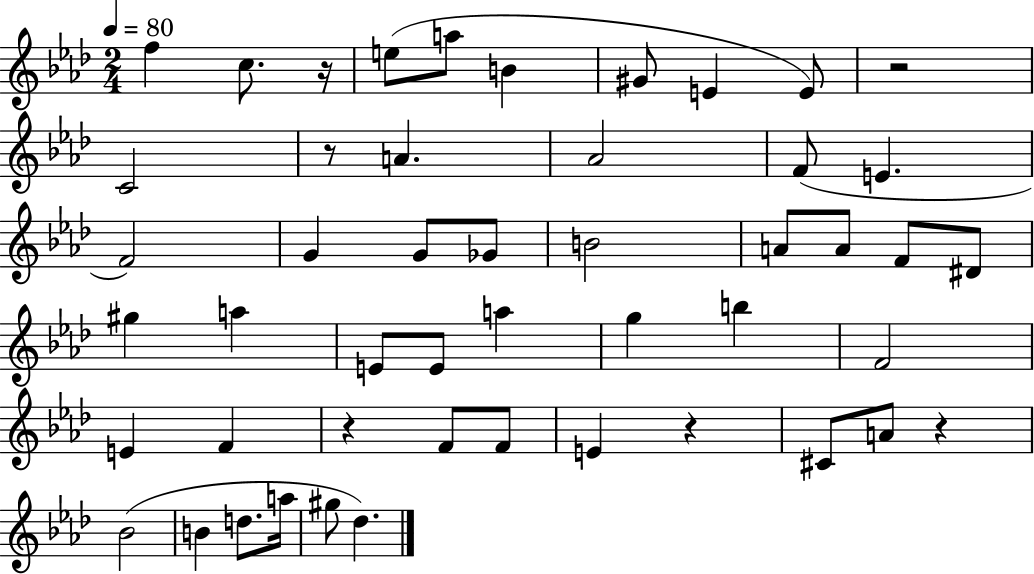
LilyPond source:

{
  \clef treble
  \numericTimeSignature
  \time 2/4
  \key aes \major
  \tempo 4 = 80
  f''4 c''8. r16 | e''8( a''8 b'4 | gis'8 e'4 e'8) | r2 | \break c'2 | r8 a'4. | aes'2 | f'8( e'4. | \break f'2) | g'4 g'8 ges'8 | b'2 | a'8 a'8 f'8 dis'8 | \break gis''4 a''4 | e'8 e'8 a''4 | g''4 b''4 | f'2 | \break e'4 f'4 | r4 f'8 f'8 | e'4 r4 | cis'8 a'8 r4 | \break bes'2( | b'4 d''8. a''16 | gis''8 des''4.) | \bar "|."
}